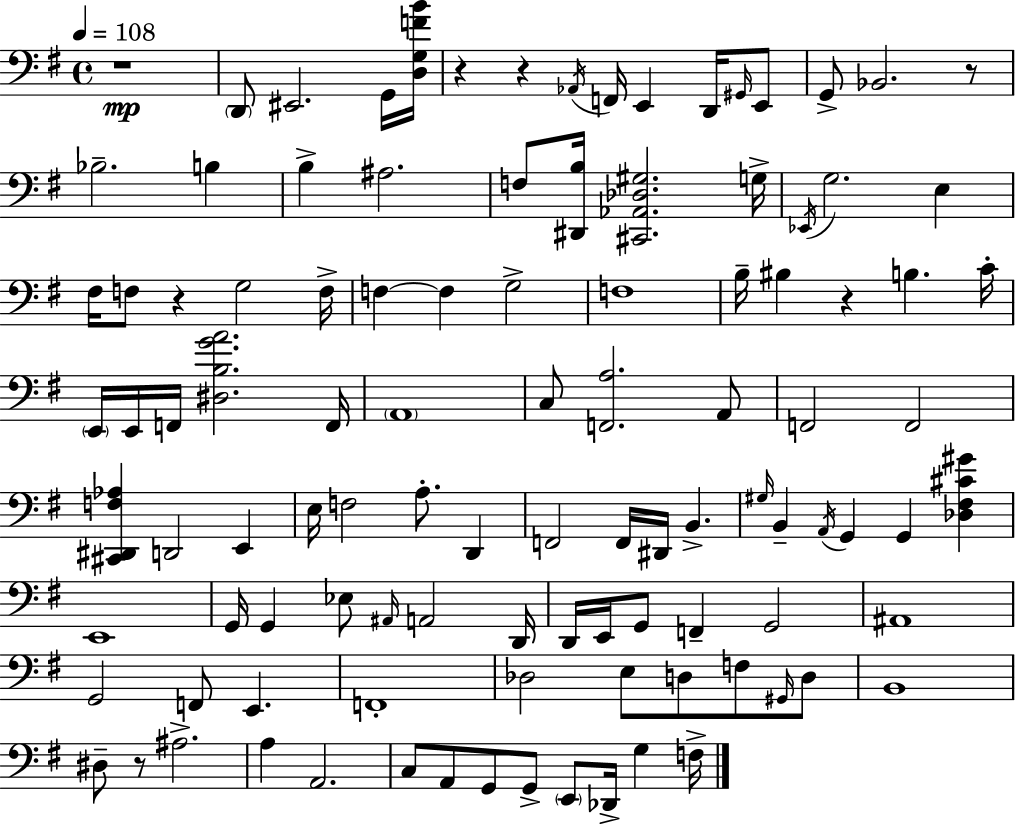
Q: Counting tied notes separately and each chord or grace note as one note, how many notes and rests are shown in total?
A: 106